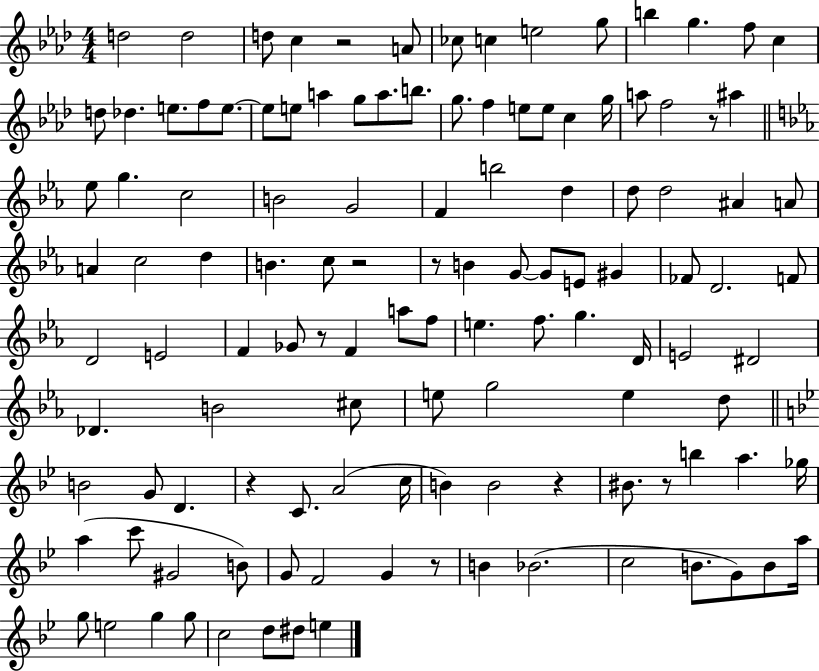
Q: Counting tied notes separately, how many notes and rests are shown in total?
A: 121